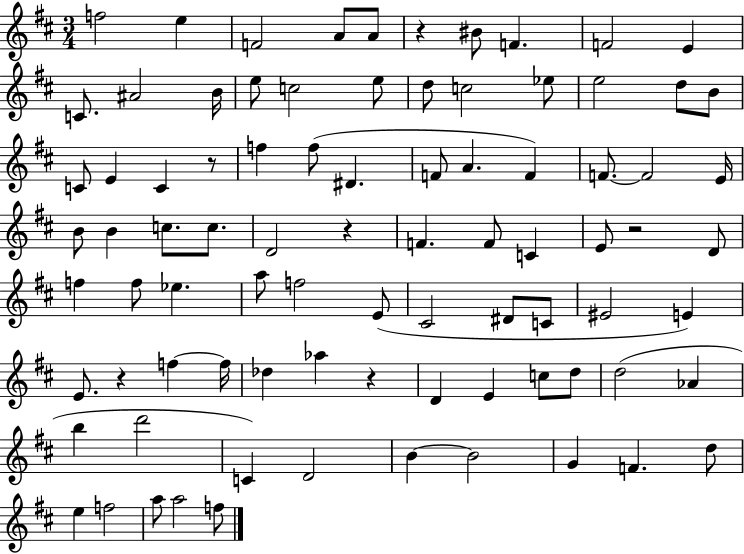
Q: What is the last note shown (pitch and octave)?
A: F5